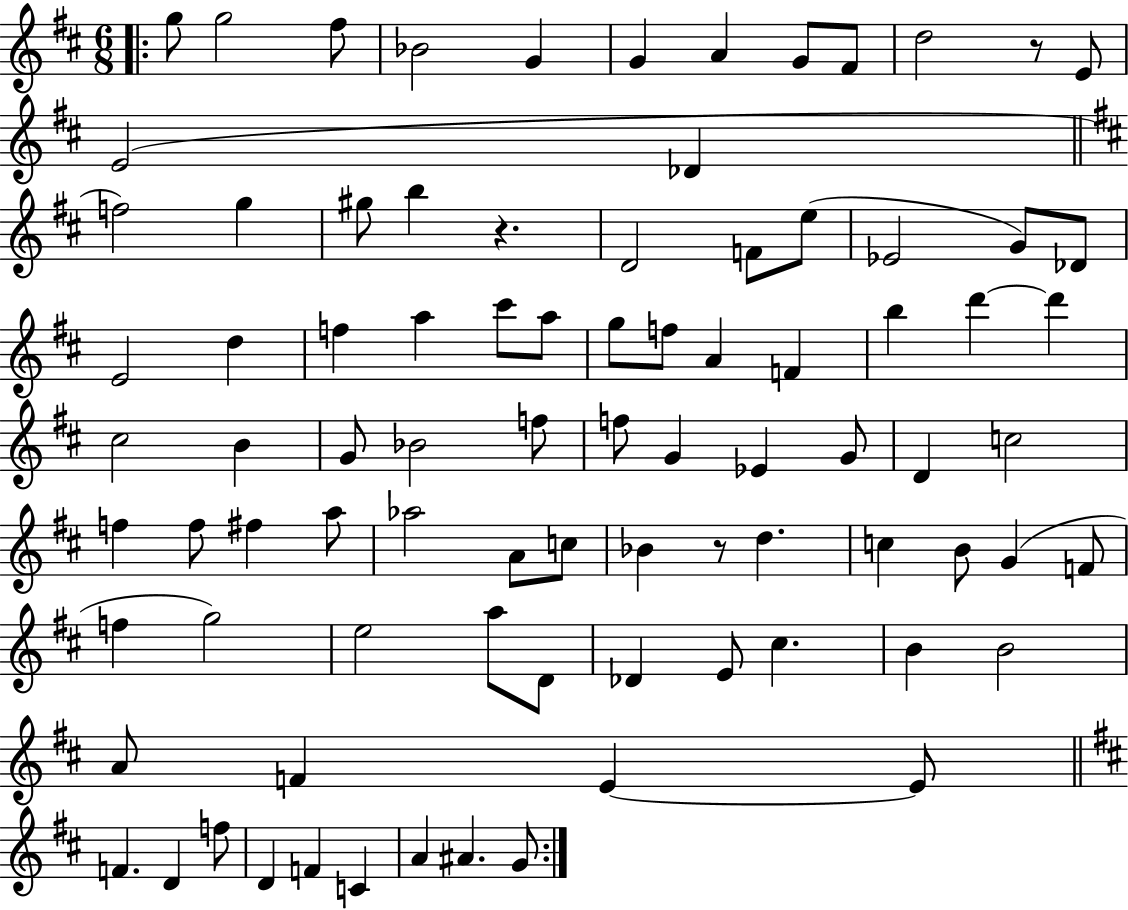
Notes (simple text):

G5/e G5/h F#5/e Bb4/h G4/q G4/q A4/q G4/e F#4/e D5/h R/e E4/e E4/h Db4/q F5/h G5/q G#5/e B5/q R/q. D4/h F4/e E5/e Eb4/h G4/e Db4/e E4/h D5/q F5/q A5/q C#6/e A5/e G5/e F5/e A4/q F4/q B5/q D6/q D6/q C#5/h B4/q G4/e Bb4/h F5/e F5/e G4/q Eb4/q G4/e D4/q C5/h F5/q F5/e F#5/q A5/e Ab5/h A4/e C5/e Bb4/q R/e D5/q. C5/q B4/e G4/q F4/e F5/q G5/h E5/h A5/e D4/e Db4/q E4/e C#5/q. B4/q B4/h A4/e F4/q E4/q E4/e F4/q. D4/q F5/e D4/q F4/q C4/q A4/q A#4/q. G4/e